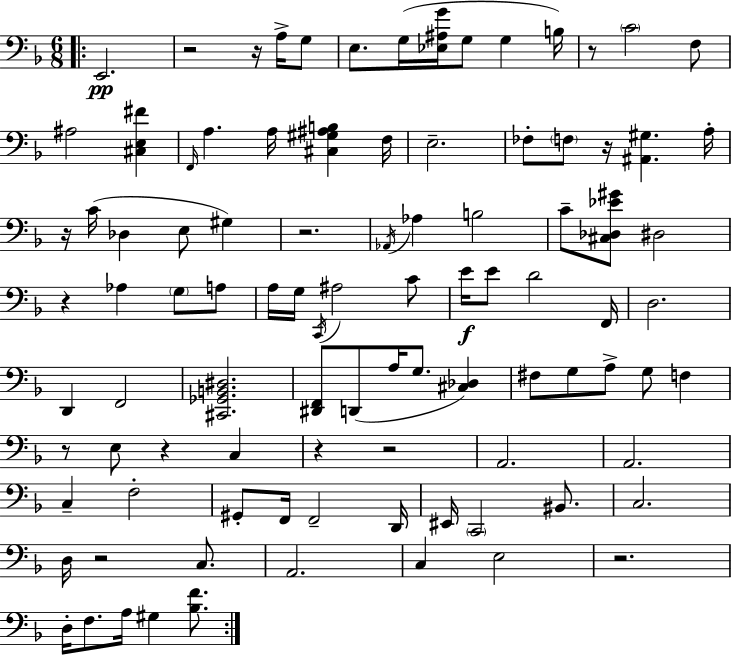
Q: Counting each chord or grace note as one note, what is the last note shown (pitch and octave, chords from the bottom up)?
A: [Bb3,F4]